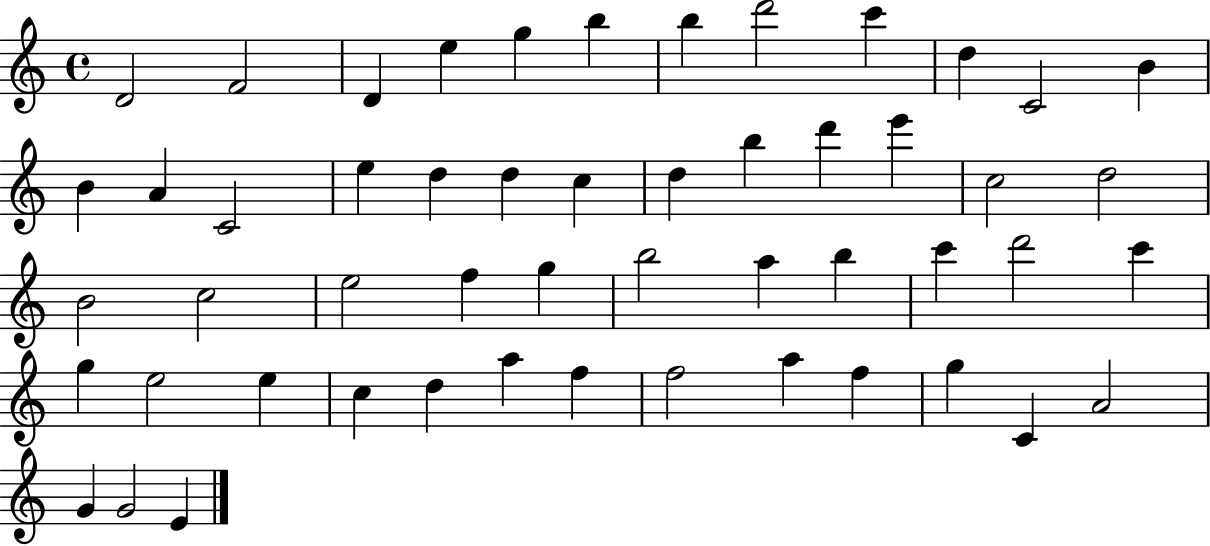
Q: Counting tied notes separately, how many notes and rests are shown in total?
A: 52